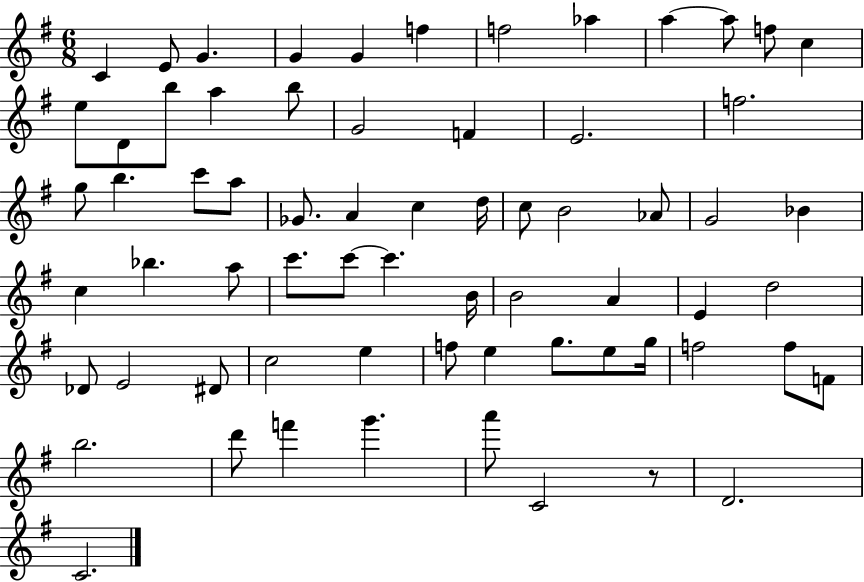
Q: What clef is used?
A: treble